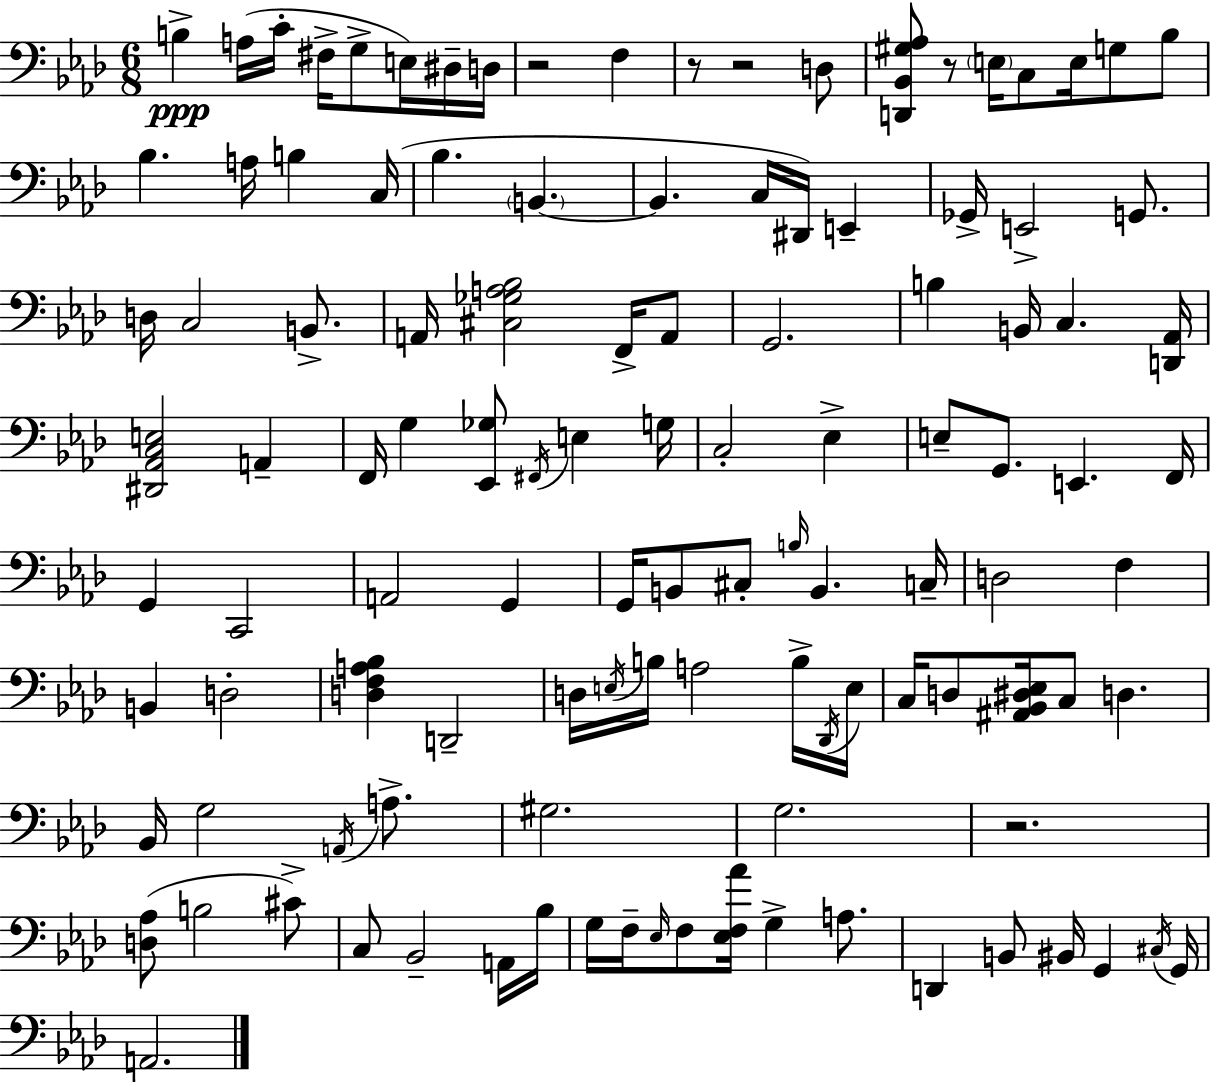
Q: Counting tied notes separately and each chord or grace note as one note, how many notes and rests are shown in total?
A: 115